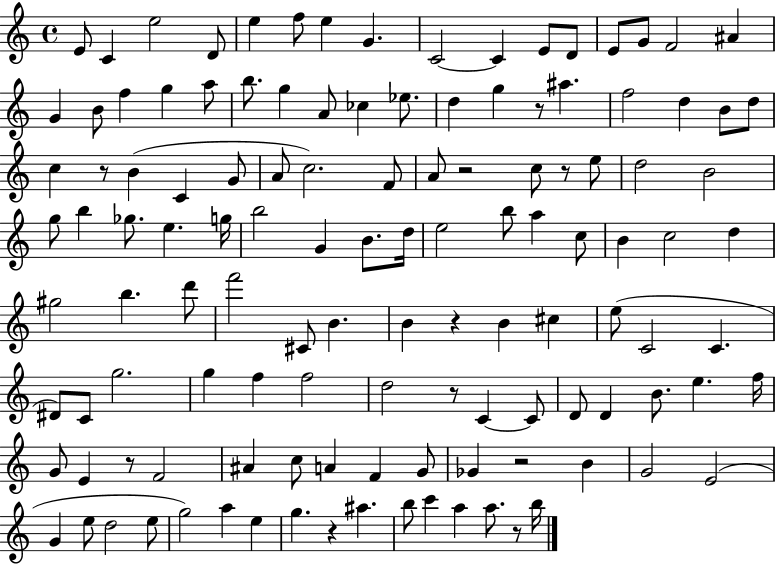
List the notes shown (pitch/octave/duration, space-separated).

E4/e C4/q E5/h D4/e E5/q F5/e E5/q G4/q. C4/h C4/q E4/e D4/e E4/e G4/e F4/h A#4/q G4/q B4/e F5/q G5/q A5/e B5/e. G5/q A4/e Cb5/q Eb5/e. D5/q G5/q R/e A#5/q. F5/h D5/q B4/e D5/e C5/q R/e B4/q C4/q G4/e A4/e C5/h. F4/e A4/e R/h C5/e R/e E5/e D5/h B4/h G5/e B5/q Gb5/e. E5/q. G5/s B5/h G4/q B4/e. D5/s E5/h B5/e A5/q C5/e B4/q C5/h D5/q G#5/h B5/q. D6/e F6/h C#4/e B4/q. B4/q R/q B4/q C#5/q E5/e C4/h C4/q. D#4/e C4/e G5/h. G5/q F5/q F5/h D5/h R/e C4/q C4/e D4/e D4/q B4/e. E5/q. F5/s G4/e E4/q R/e F4/h A#4/q C5/e A4/q F4/q G4/e Gb4/q R/h B4/q G4/h E4/h G4/q E5/e D5/h E5/e G5/h A5/q E5/q G5/q. R/q A#5/q. B5/e C6/q A5/q A5/e. R/e B5/s